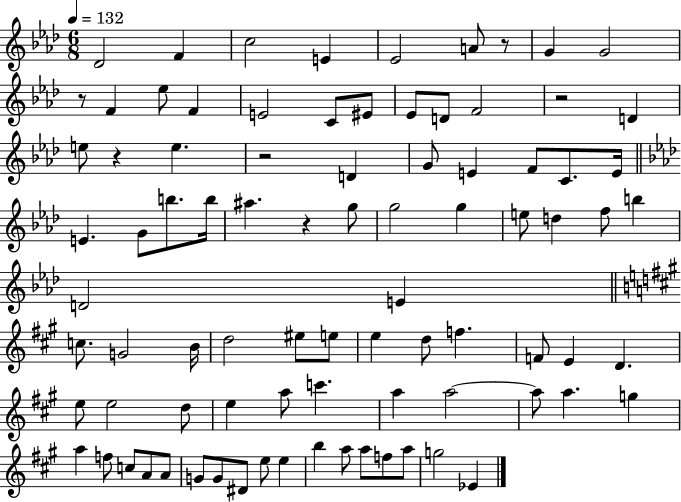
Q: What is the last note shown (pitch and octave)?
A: Eb4